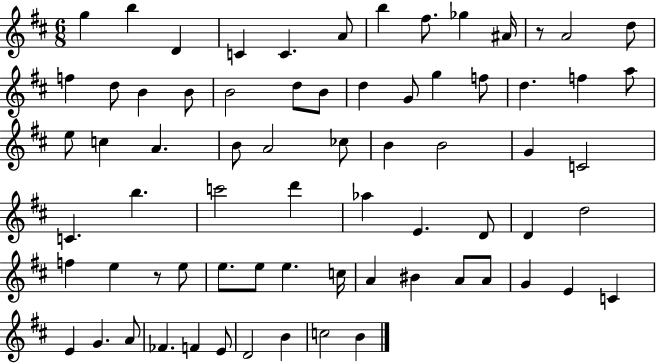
G5/q B5/q D4/q C4/q C4/q. A4/e B5/q F#5/e. Gb5/q A#4/s R/e A4/h D5/e F5/q D5/e B4/q B4/e B4/h D5/e B4/e D5/q G4/e G5/q F5/e D5/q. F5/q A5/e E5/e C5/q A4/q. B4/e A4/h Cb5/e B4/q B4/h G4/q C4/h C4/q. B5/q. C6/h D6/q Ab5/q E4/q. D4/e D4/q D5/h F5/q E5/q R/e E5/e E5/e. E5/e E5/q. C5/s A4/q B#4/q A4/e A4/e G4/q E4/q C4/q E4/q G4/q. A4/e Fb4/q. F4/q E4/e D4/h B4/q C5/h B4/q